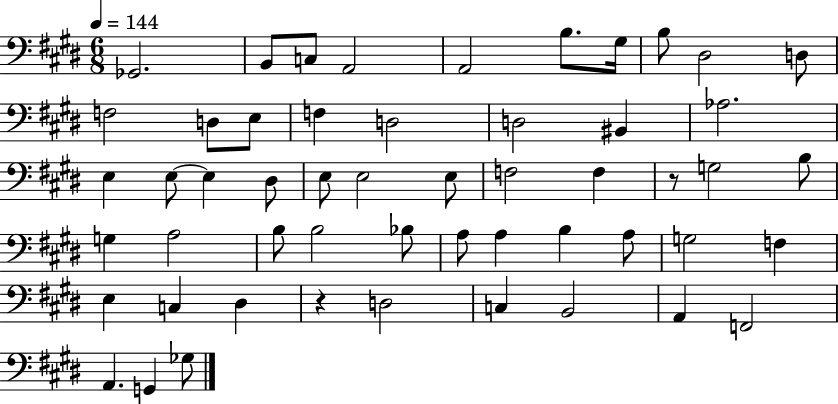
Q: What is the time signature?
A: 6/8